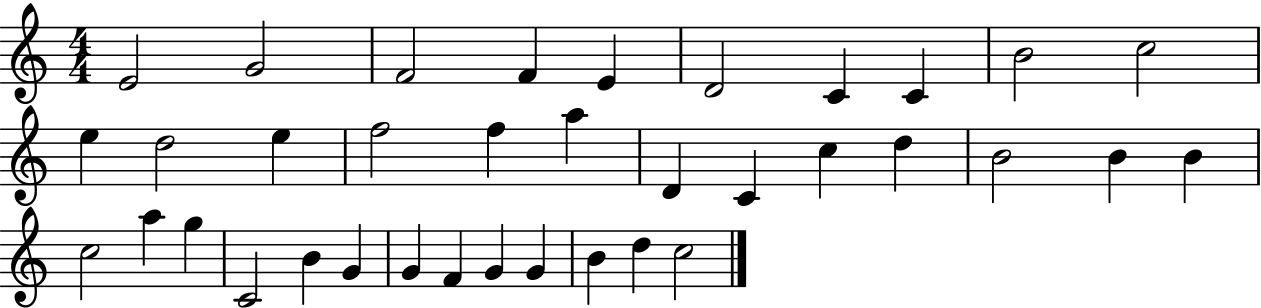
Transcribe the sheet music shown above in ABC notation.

X:1
T:
M:4/4
L:1/8
K:C
E4 G4 | F4 F2 E2 | D4 C2 C2 | B4 c4 |
e2 d4 e2 | f4 f2 a2 | D2 C2 c2 d2 | B4 B2 B2 |
c4 a2 g2 | C4 B2 G2 | G2 F2 G2 G2 | B2 d2 c4 |]